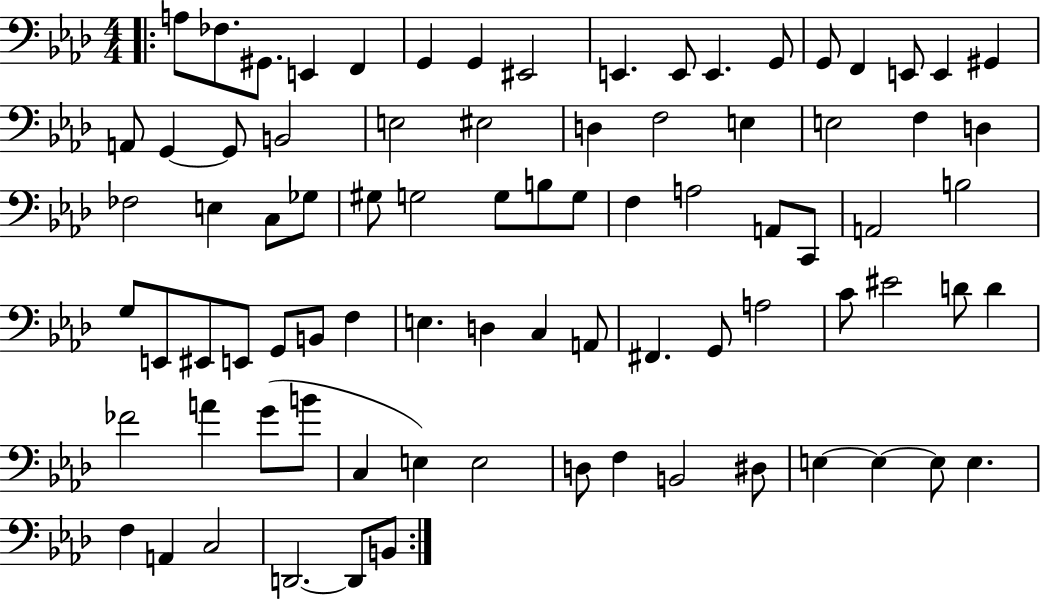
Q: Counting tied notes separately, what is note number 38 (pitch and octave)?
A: G3